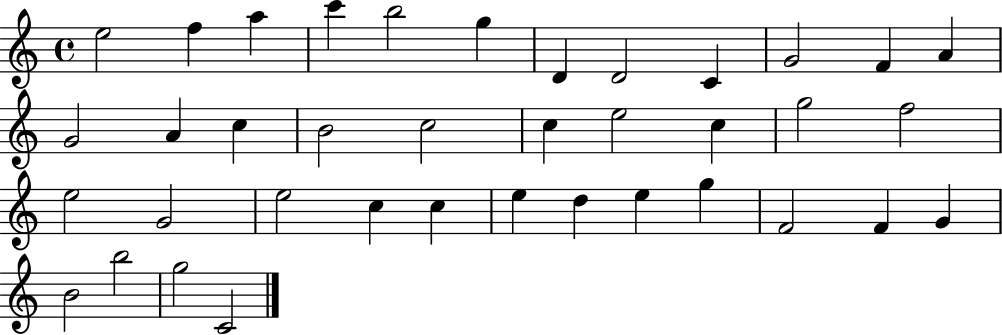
{
  \clef treble
  \time 4/4
  \defaultTimeSignature
  \key c \major
  e''2 f''4 a''4 | c'''4 b''2 g''4 | d'4 d'2 c'4 | g'2 f'4 a'4 | \break g'2 a'4 c''4 | b'2 c''2 | c''4 e''2 c''4 | g''2 f''2 | \break e''2 g'2 | e''2 c''4 c''4 | e''4 d''4 e''4 g''4 | f'2 f'4 g'4 | \break b'2 b''2 | g''2 c'2 | \bar "|."
}